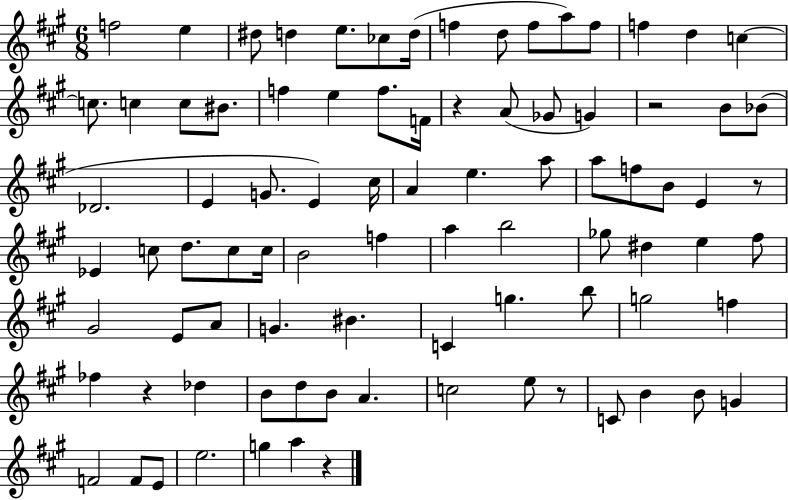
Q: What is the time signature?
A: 6/8